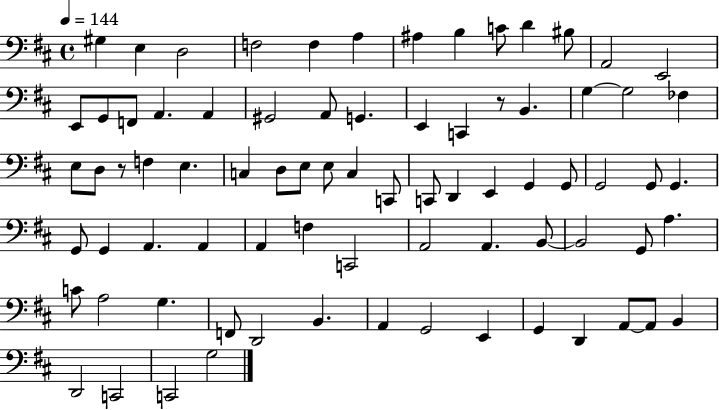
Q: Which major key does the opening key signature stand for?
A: D major